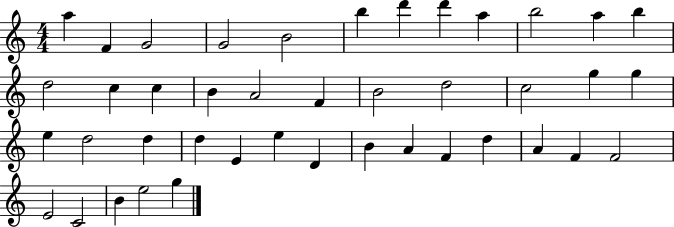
A5/q F4/q G4/h G4/h B4/h B5/q D6/q D6/q A5/q B5/h A5/q B5/q D5/h C5/q C5/q B4/q A4/h F4/q B4/h D5/h C5/h G5/q G5/q E5/q D5/h D5/q D5/q E4/q E5/q D4/q B4/q A4/q F4/q D5/q A4/q F4/q F4/h E4/h C4/h B4/q E5/h G5/q